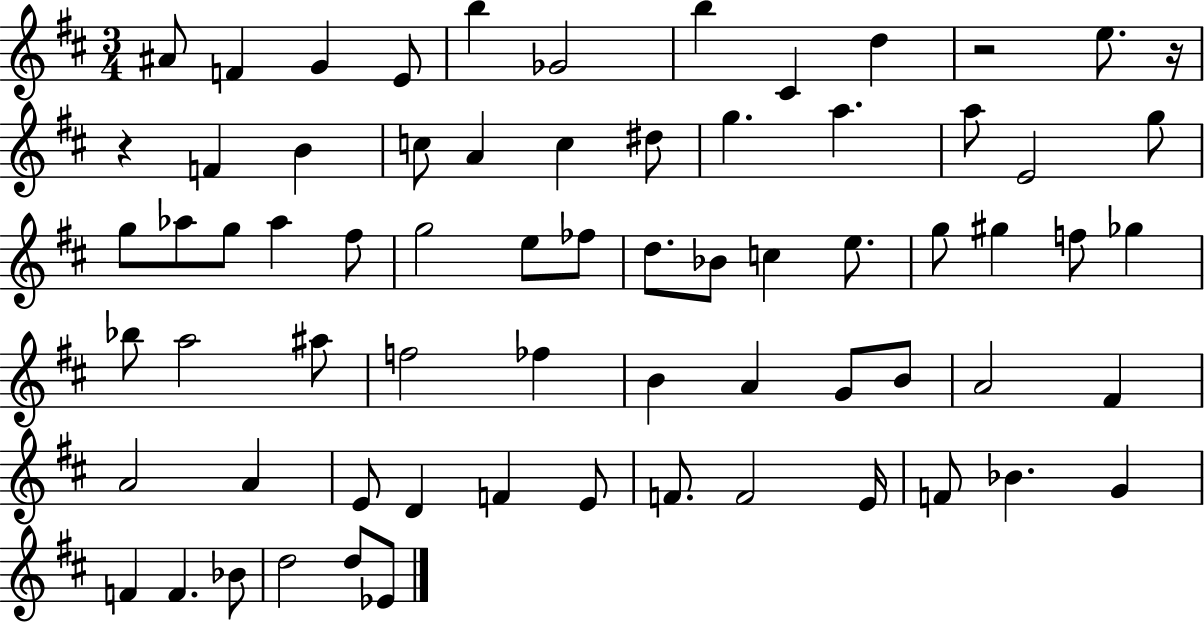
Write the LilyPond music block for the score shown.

{
  \clef treble
  \numericTimeSignature
  \time 3/4
  \key d \major
  ais'8 f'4 g'4 e'8 | b''4 ges'2 | b''4 cis'4 d''4 | r2 e''8. r16 | \break r4 f'4 b'4 | c''8 a'4 c''4 dis''8 | g''4. a''4. | a''8 e'2 g''8 | \break g''8 aes''8 g''8 aes''4 fis''8 | g''2 e''8 fes''8 | d''8. bes'8 c''4 e''8. | g''8 gis''4 f''8 ges''4 | \break bes''8 a''2 ais''8 | f''2 fes''4 | b'4 a'4 g'8 b'8 | a'2 fis'4 | \break a'2 a'4 | e'8 d'4 f'4 e'8 | f'8. f'2 e'16 | f'8 bes'4. g'4 | \break f'4 f'4. bes'8 | d''2 d''8 ees'8 | \bar "|."
}